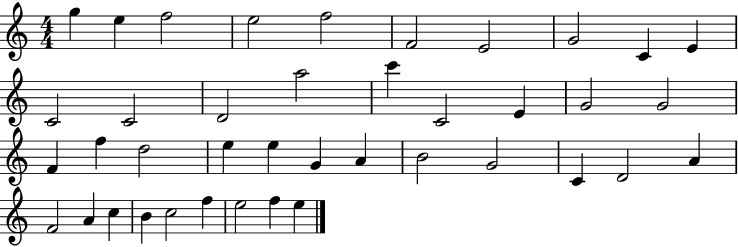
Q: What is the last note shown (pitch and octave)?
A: E5